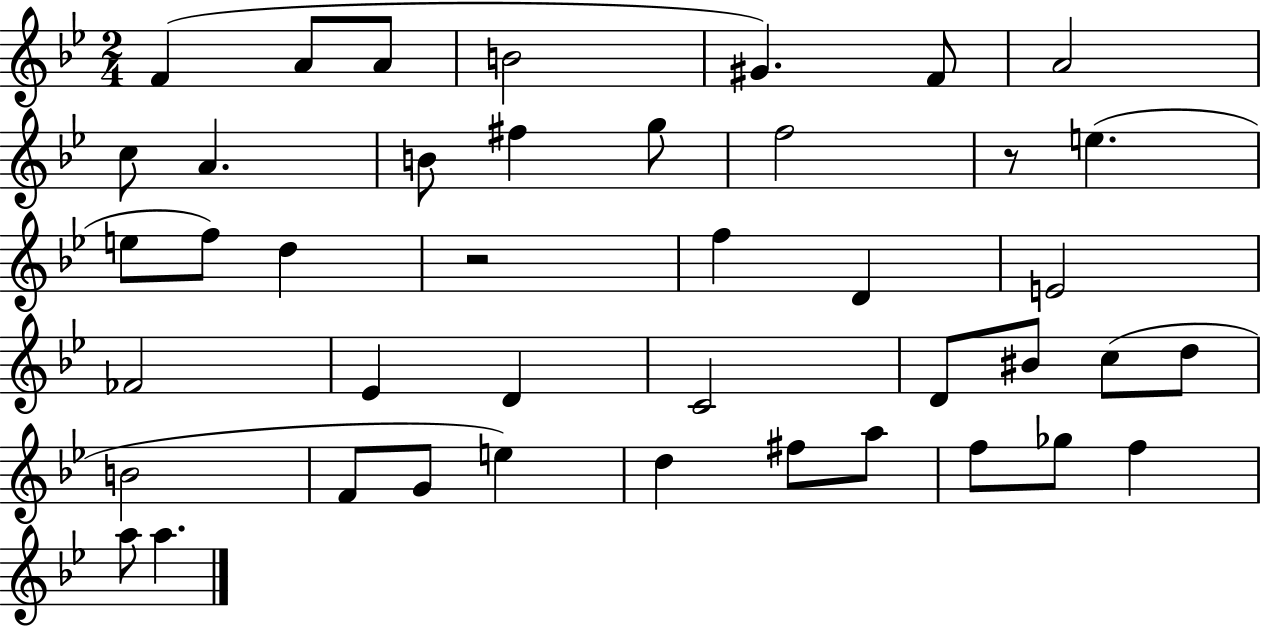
F4/q A4/e A4/e B4/h G#4/q. F4/e A4/h C5/e A4/q. B4/e F#5/q G5/e F5/h R/e E5/q. E5/e F5/e D5/q R/h F5/q D4/q E4/h Fb4/h Eb4/q D4/q C4/h D4/e B#4/e C5/e D5/e B4/h F4/e G4/e E5/q D5/q F#5/e A5/e F5/e Gb5/e F5/q A5/e A5/q.